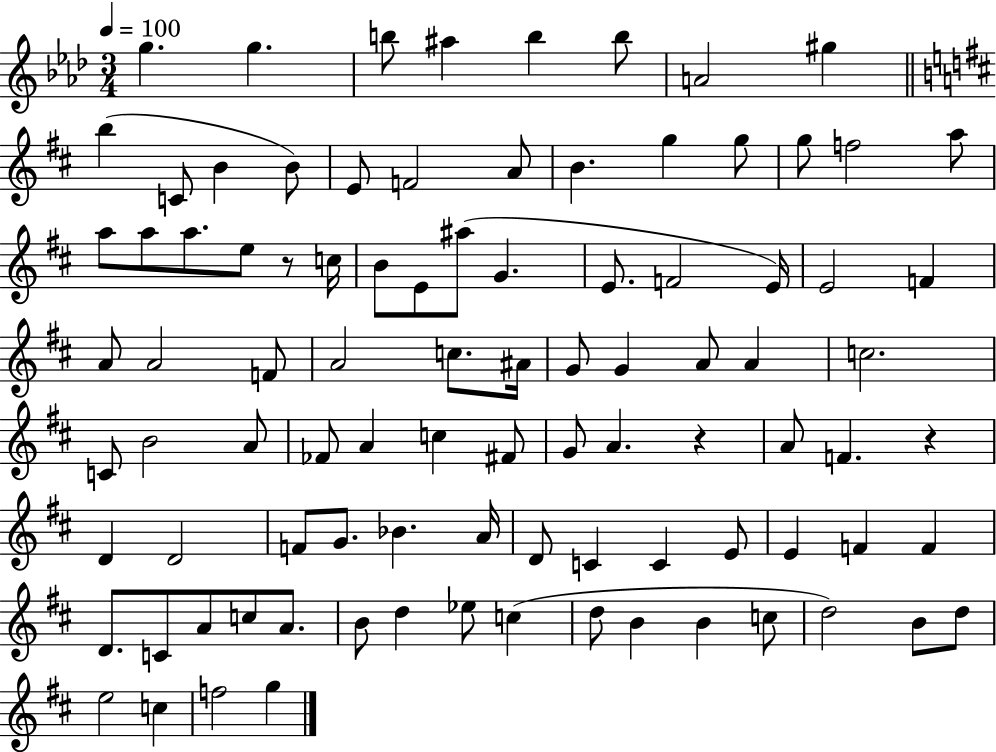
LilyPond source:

{
  \clef treble
  \numericTimeSignature
  \time 3/4
  \key aes \major
  \tempo 4 = 100
  g''4. g''4. | b''8 ais''4 b''4 b''8 | a'2 gis''4 | \bar "||" \break \key d \major b''4( c'8 b'4 b'8) | e'8 f'2 a'8 | b'4. g''4 g''8 | g''8 f''2 a''8 | \break a''8 a''8 a''8. e''8 r8 c''16 | b'8 e'8 ais''8( g'4. | e'8. f'2 e'16) | e'2 f'4 | \break a'8 a'2 f'8 | a'2 c''8. ais'16 | g'8 g'4 a'8 a'4 | c''2. | \break c'8 b'2 a'8 | fes'8 a'4 c''4 fis'8 | g'8 a'4. r4 | a'8 f'4. r4 | \break d'4 d'2 | f'8 g'8. bes'4. a'16 | d'8 c'4 c'4 e'8 | e'4 f'4 f'4 | \break d'8. c'8 a'8 c''8 a'8. | b'8 d''4 ees''8 c''4( | d''8 b'4 b'4 c''8 | d''2) b'8 d''8 | \break e''2 c''4 | f''2 g''4 | \bar "|."
}